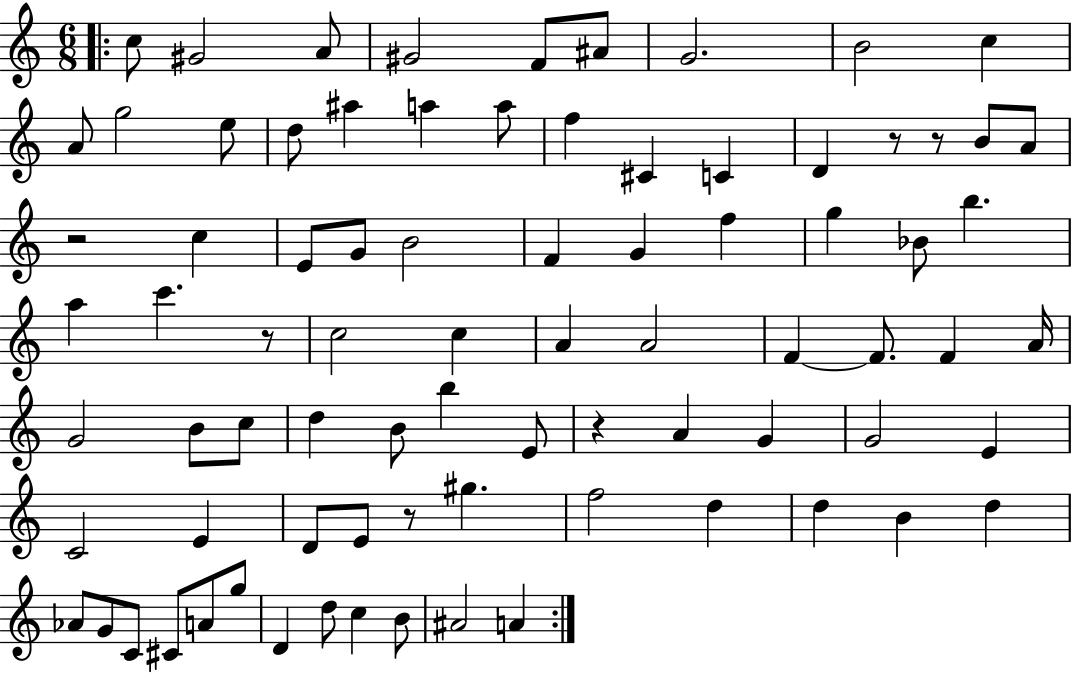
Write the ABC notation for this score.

X:1
T:
M:6/8
L:1/8
K:C
|: c ^G4 A | ^G4 F ^A | G6 | B4 c2 |
A g4 e | d ^a2 =a2 =a | f2 ^C2 =C2 | D2 z z B A |
z4 c2 | E G B4 | F2 G2 f2 | g2 _B =b3 |
a2 c'3 z | c4 c2 | A2 A4 | F2- F3/2 F2 A/2 |
G4 B c | d2 B b2 E | z2 A2 G2 | G4 E2 |
C4 E2 | D E z ^g3 | f4 d2 | d2 B2 d2 |
_A G C ^C =A g | D2 d c2 B | ^A4 =A2 :|